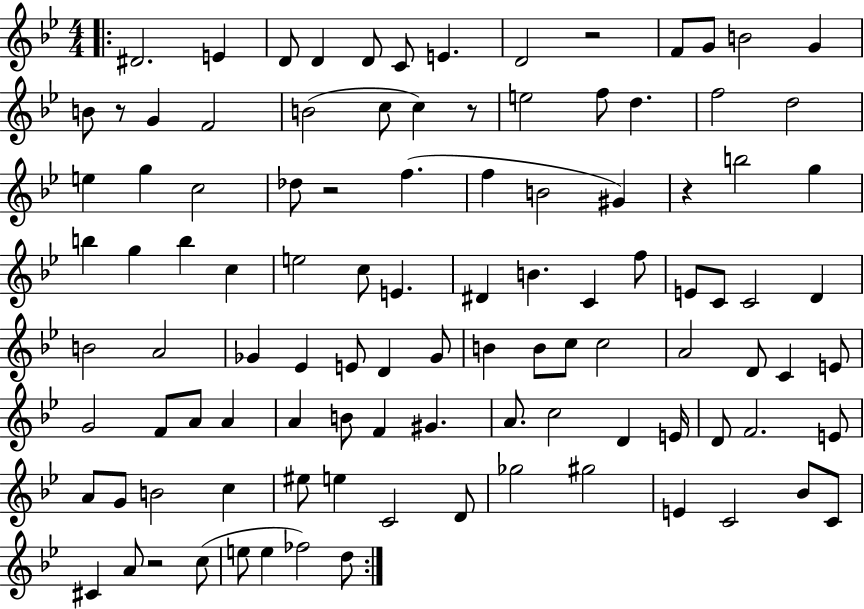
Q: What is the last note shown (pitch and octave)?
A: D5